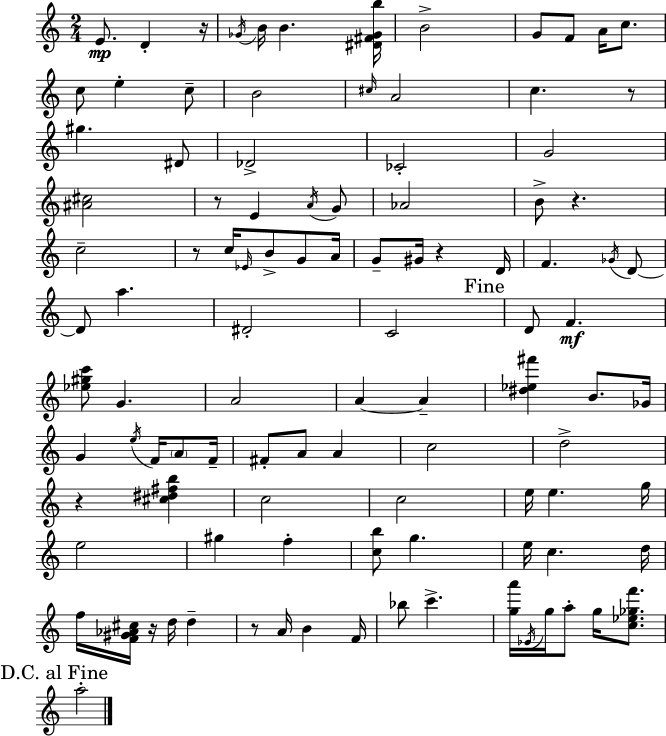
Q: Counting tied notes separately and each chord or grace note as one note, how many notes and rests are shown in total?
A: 104